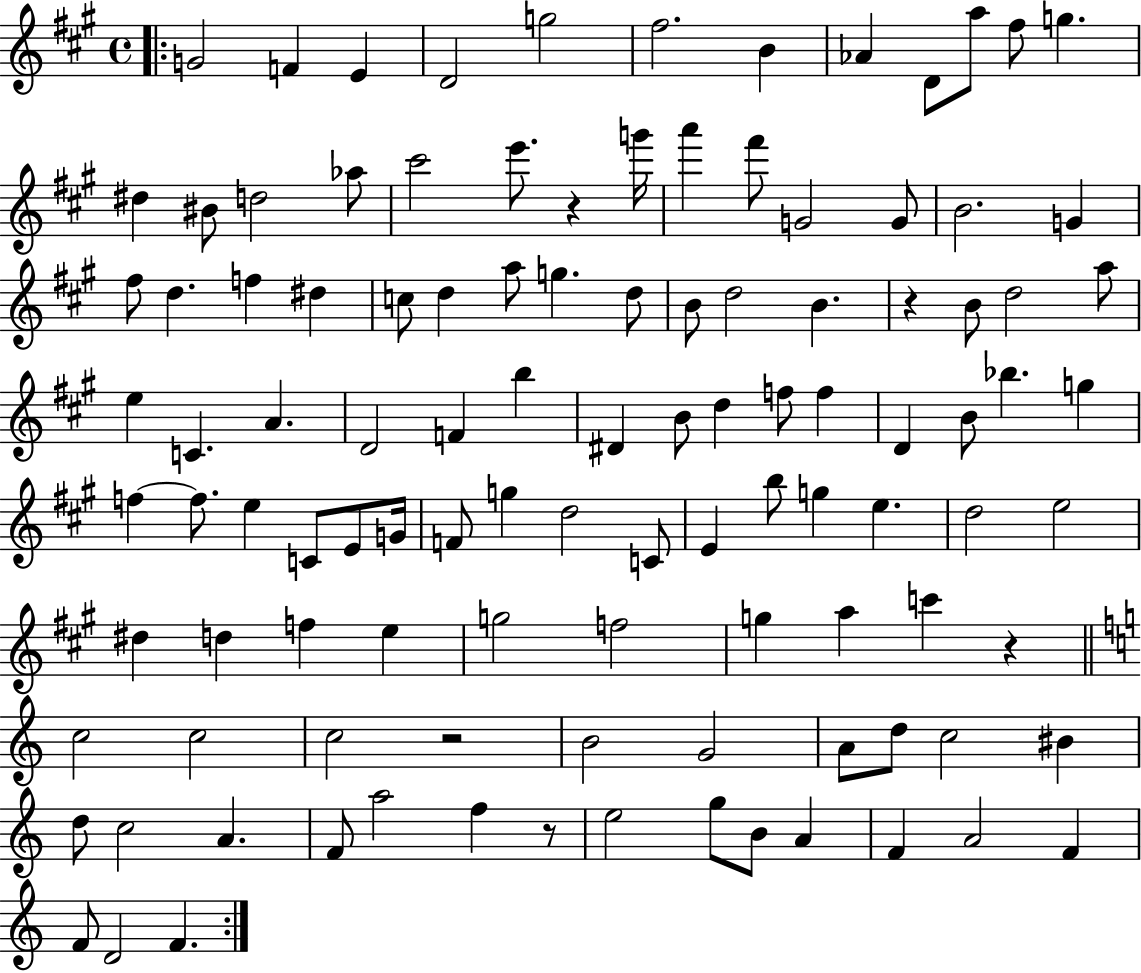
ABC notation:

X:1
T:
M:C
L:1/8
K:A
|: =G4 =F2 E2 | D4 =g4 | f6 B2 | _A2 D =a f =g3 |
^d2 ^B =d4 _a | c'4 e'3/2 z2 =g'/2 | a'2 f' =G4 =G | B6 =G2 |
f d3 =f2 ^d2 | =c d2 a =g3 d | B d4 B3 | z2 B d4 a |
e2 =C3 A3 | D4 =F2 b2 | ^D2 B =d2 =f =f2 | D2 B _b3 =g2 |
=f2- =f3/2 e2 =C E =G/2 | =F =g2 d4 =C | E2 b =g2 e3 | d4 e4 |
^d2 =d2 =f2 e2 | =g4 =f4 | =g2 a2 =c'2 z2 ||
K:Am
c4 c4 | c4 z4 | B4 G4 | A d c4 ^B2 |
d c4 A3 | F a4 f2 z | e4 g B A2 | F2 A4 F2 |
F D4 F3 :|